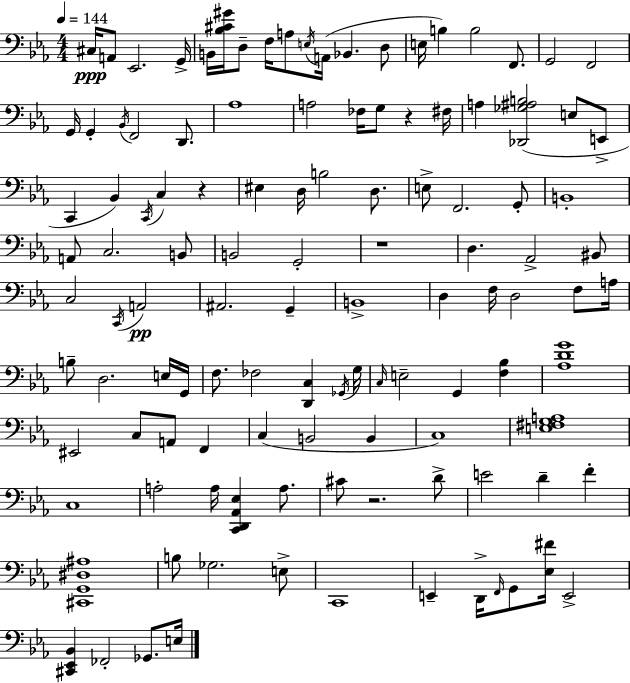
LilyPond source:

{
  \clef bass
  \numericTimeSignature
  \time 4/4
  \key c \minor
  \tempo 4 = 144
  cis16\ppp a,8 ees,2. g,16-> | b,16 <bes cis' gis'>16 d8-- f16 a8 \acciaccatura { e16 }( a,16 bes,4. d8 | e16 b4) b2 f,8. | g,2 f,2 | \break g,16 g,4-. \acciaccatura { bes,16 } f,2 d,8. | aes1 | a2 fes16 g8 r4 fis16 | a4 <des, ges ais b>2( e8 e,8-> | \break c,4 bes,4) \acciaccatura { c,16 } c4 r4 | eis4 d16 b2 d8. | e8-> f,2. g,8-. | b,1-. | \break a,8 c2. b,8 | b,2 g,2-. | r1 | d4. aes,2-> bis,8 | \break c2 \acciaccatura { c,16 } a,2\pp | ais,2. g,4-- | b,1-> | d4 f16 d2 f8 a16 | \break b8-- d2. e16 g,16 | f8. fes2 <d, c>4 \acciaccatura { ges,16 } g16 | \grace { c16 } e2-- g,4 <f bes>4 | <aes d' g'>1 | \break eis,2 c8 a,8 f,4 | c4( b,2 b,4 | c1) | <e fis g a>1 | \break c1 | a2-. a16 <c, d, aes, ees>4 a8. | cis'8 r2. d'8-> | e'2 d'4-- f'4-. | \break <cis, g, dis ais>1 | b8 ges2. e8-> | c,1 | e,4-- d,16-> \grace { f,16 } g,8 <ees fis'>16 e,2-> | \break <cis, ees, bes,>4 fes,2-. ges,8. e16 | \bar "|."
}